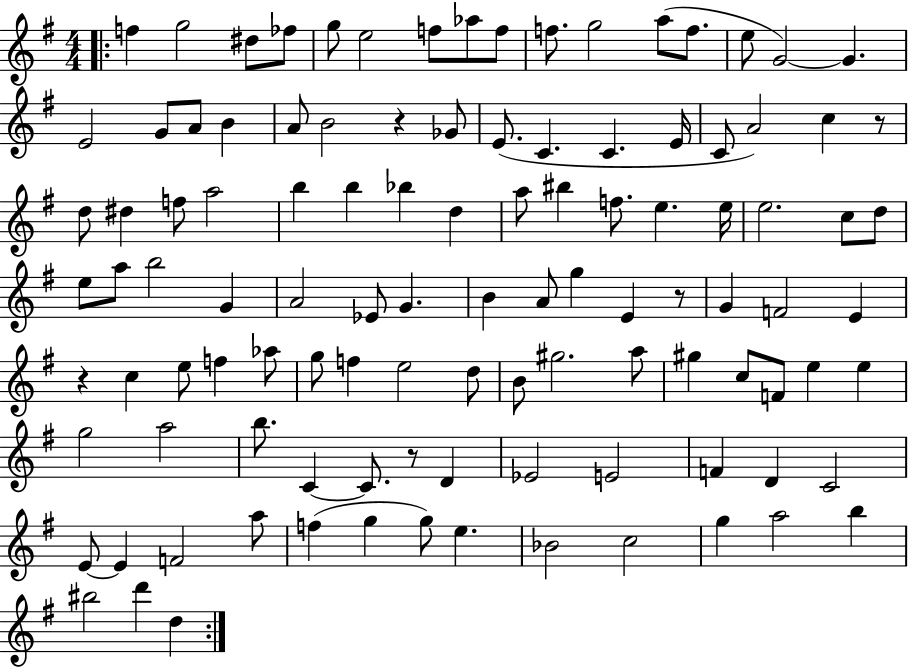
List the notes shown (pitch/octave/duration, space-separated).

F5/q G5/h D#5/e Fb5/e G5/e E5/h F5/e Ab5/e F5/e F5/e. G5/h A5/e F5/e. E5/e G4/h G4/q. E4/h G4/e A4/e B4/q A4/e B4/h R/q Gb4/e E4/e. C4/q. C4/q. E4/s C4/e A4/h C5/q R/e D5/e D#5/q F5/e A5/h B5/q B5/q Bb5/q D5/q A5/e B#5/q F5/e. E5/q. E5/s E5/h. C5/e D5/e E5/e A5/e B5/h G4/q A4/h Eb4/e G4/q. B4/q A4/e G5/q E4/q R/e G4/q F4/h E4/q R/q C5/q E5/e F5/q Ab5/e G5/e F5/q E5/h D5/e B4/e G#5/h. A5/e G#5/q C5/e F4/e E5/q E5/q G5/h A5/h B5/e. C4/q C4/e. R/e D4/q Eb4/h E4/h F4/q D4/q C4/h E4/e E4/q F4/h A5/e F5/q G5/q G5/e E5/q. Bb4/h C5/h G5/q A5/h B5/q B#5/h D6/q D5/q